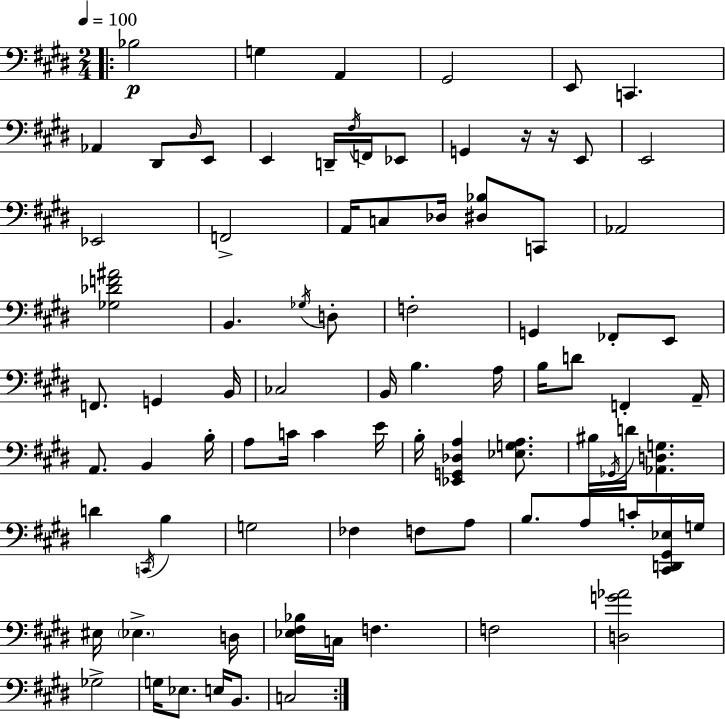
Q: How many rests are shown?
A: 2